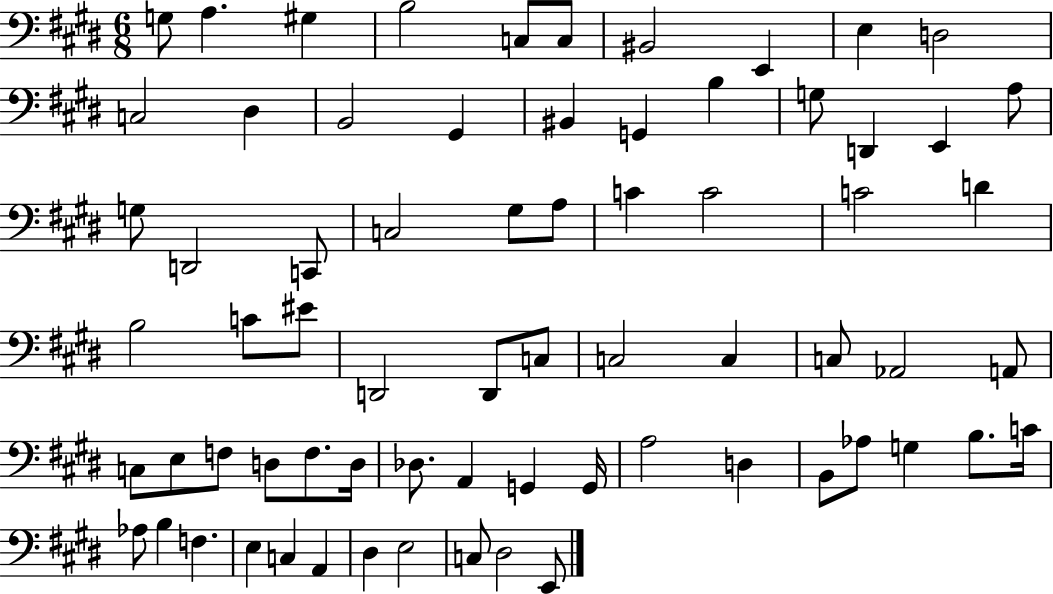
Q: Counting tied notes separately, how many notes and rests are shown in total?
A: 70